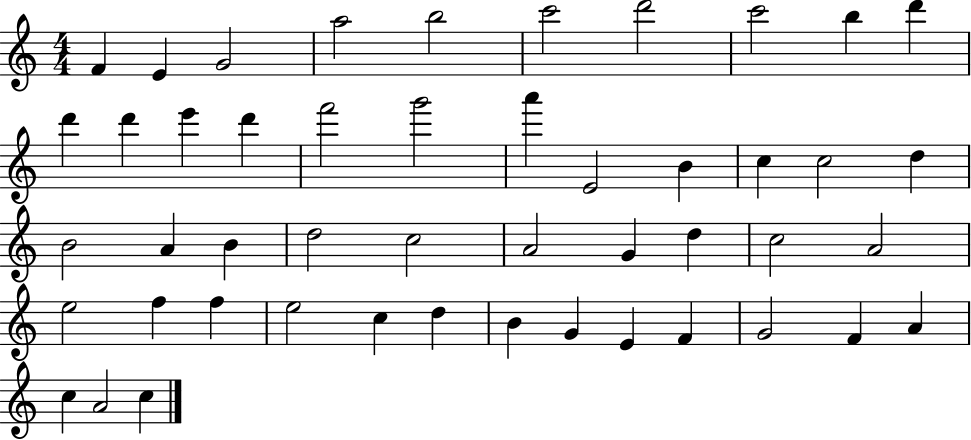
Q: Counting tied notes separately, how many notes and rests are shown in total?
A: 48